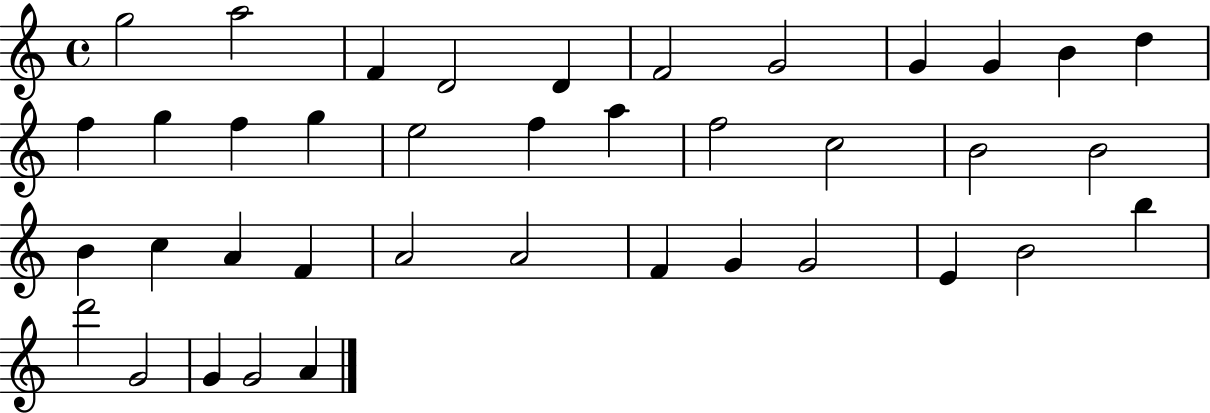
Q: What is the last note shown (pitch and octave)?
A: A4